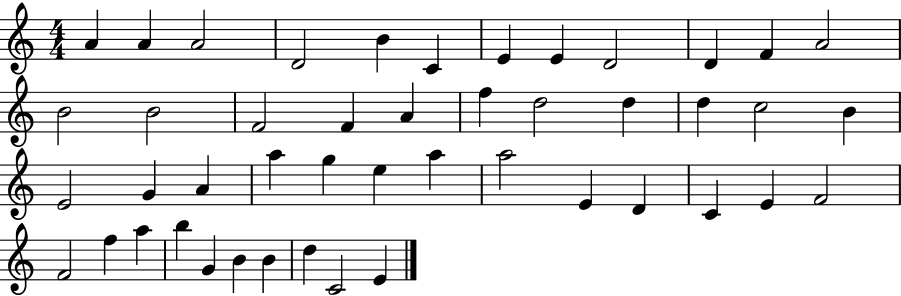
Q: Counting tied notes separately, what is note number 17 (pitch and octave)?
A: A4